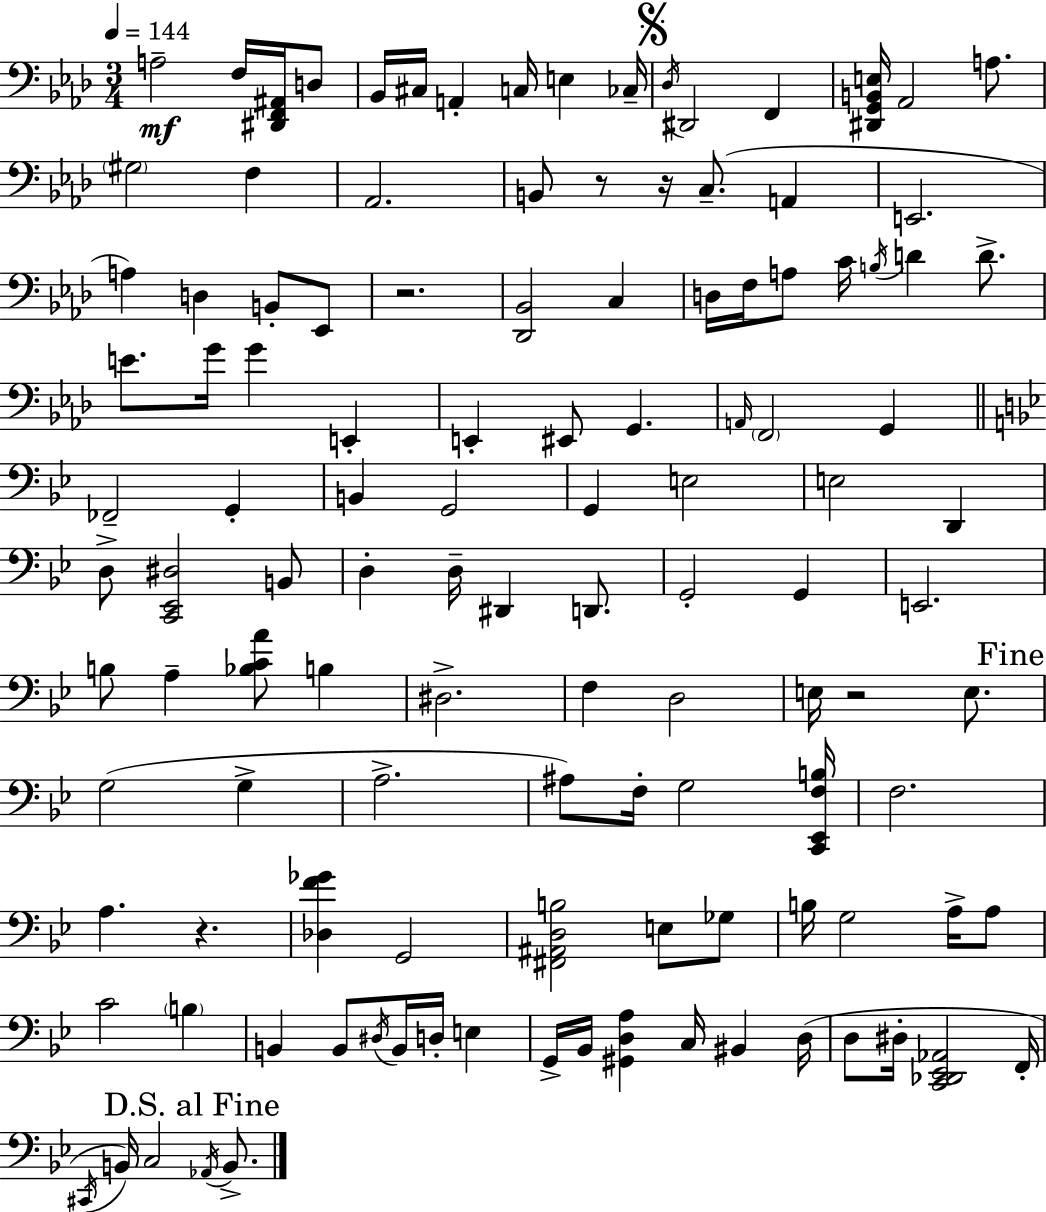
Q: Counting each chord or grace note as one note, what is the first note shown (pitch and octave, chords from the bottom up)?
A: A3